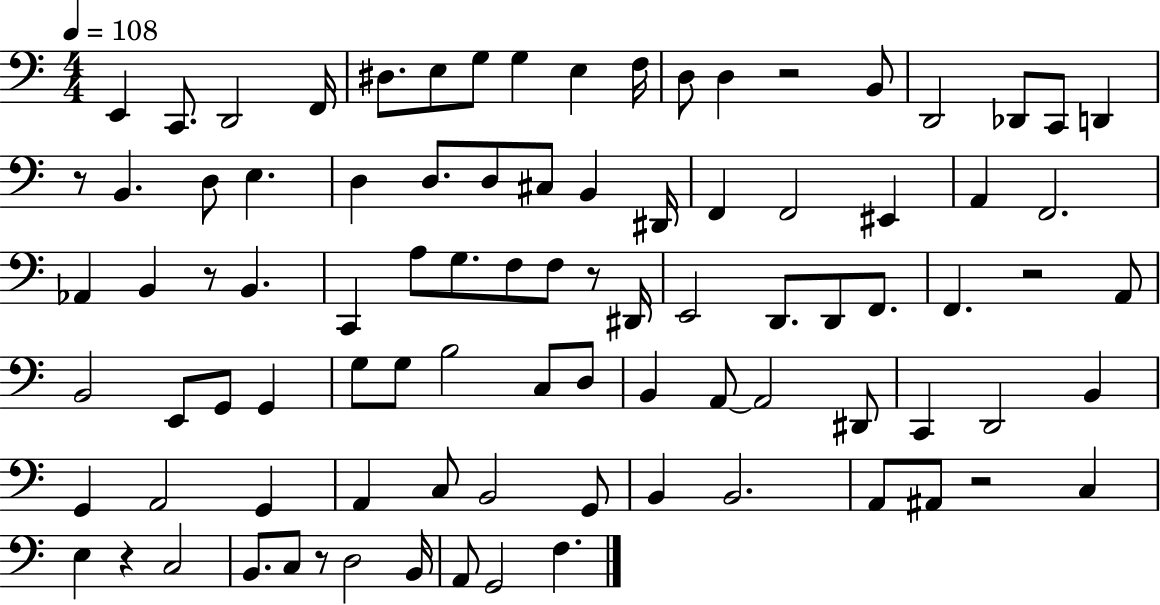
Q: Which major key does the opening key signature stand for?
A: C major